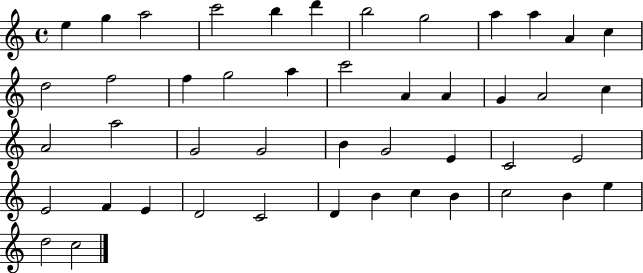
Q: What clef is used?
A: treble